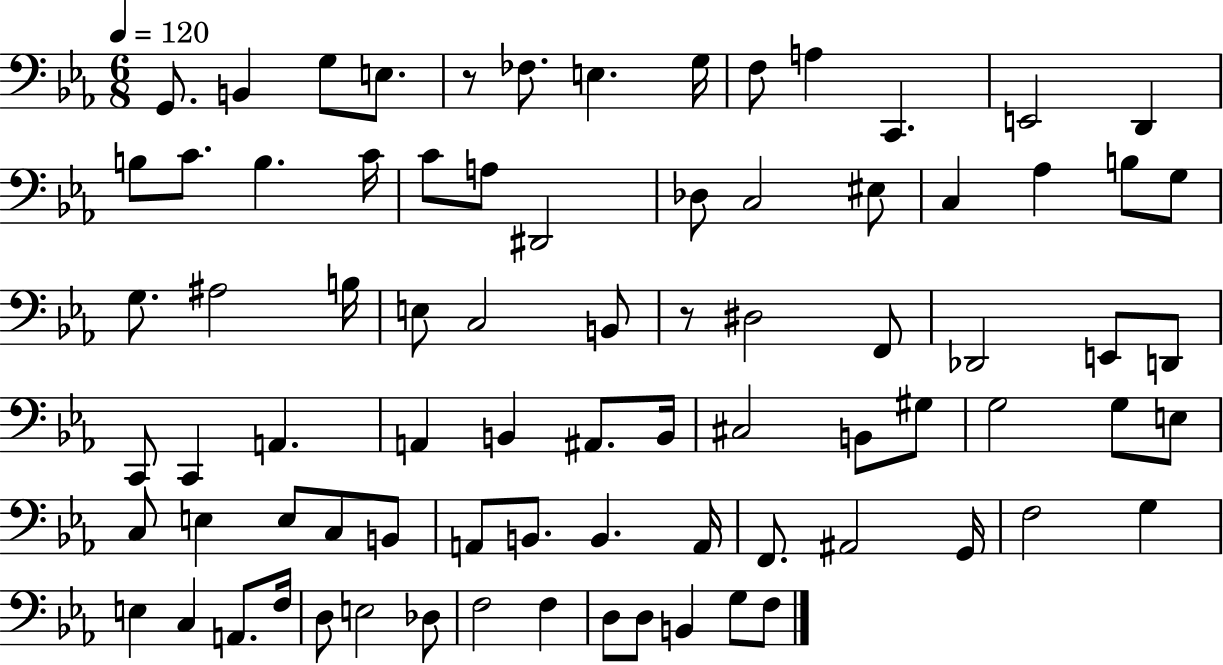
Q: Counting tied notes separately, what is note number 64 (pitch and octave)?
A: G3